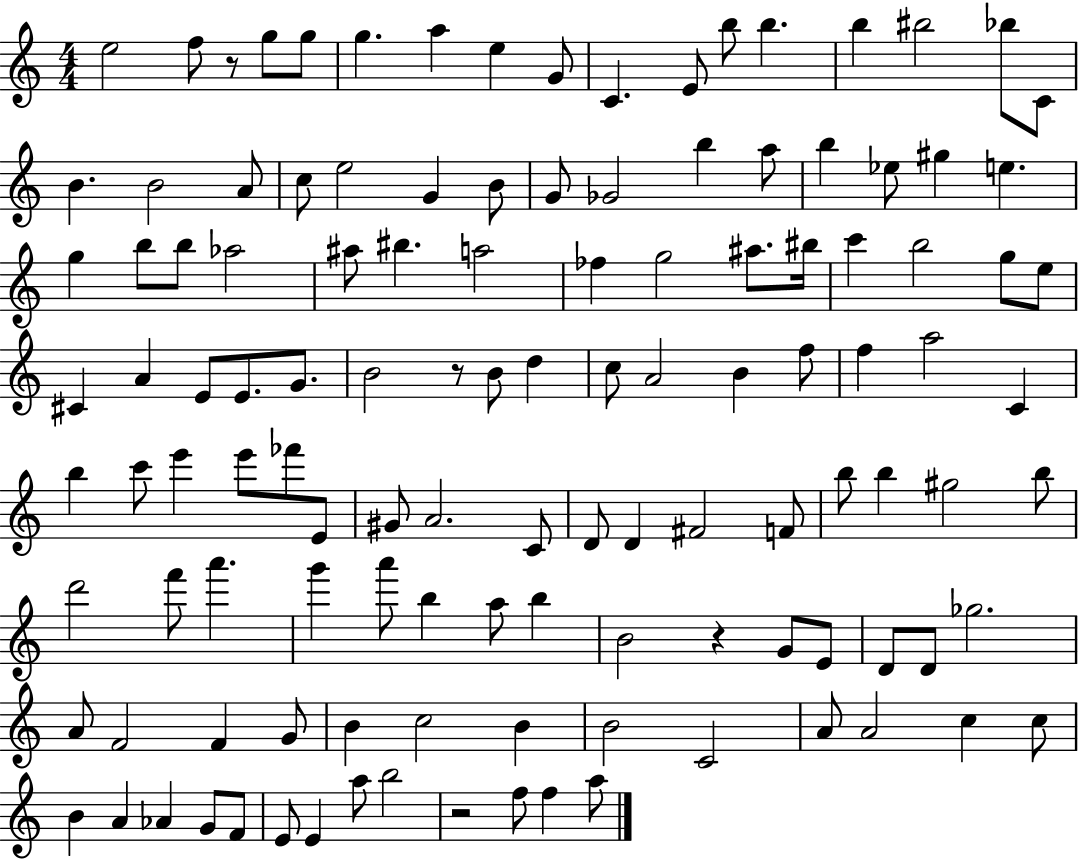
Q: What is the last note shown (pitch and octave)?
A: A5